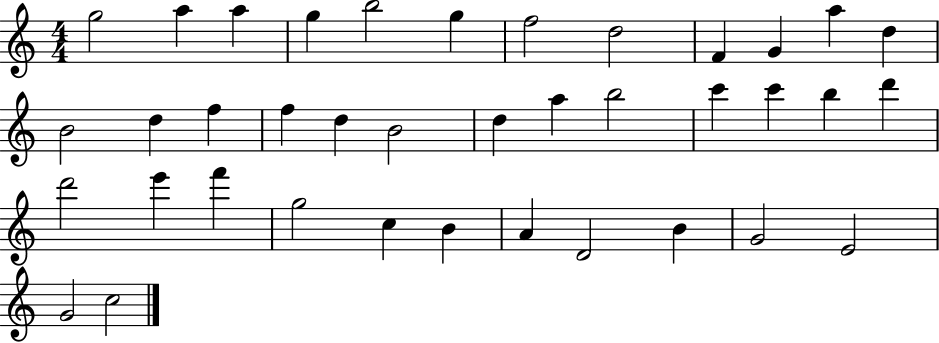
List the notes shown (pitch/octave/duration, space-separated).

G5/h A5/q A5/q G5/q B5/h G5/q F5/h D5/h F4/q G4/q A5/q D5/q B4/h D5/q F5/q F5/q D5/q B4/h D5/q A5/q B5/h C6/q C6/q B5/q D6/q D6/h E6/q F6/q G5/h C5/q B4/q A4/q D4/h B4/q G4/h E4/h G4/h C5/h